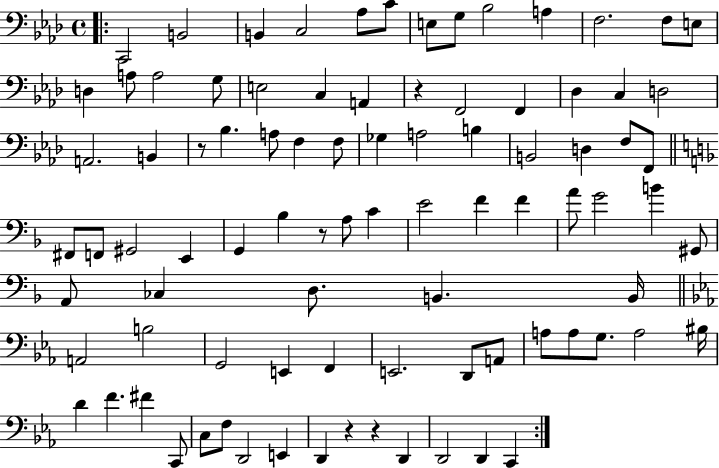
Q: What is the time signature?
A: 4/4